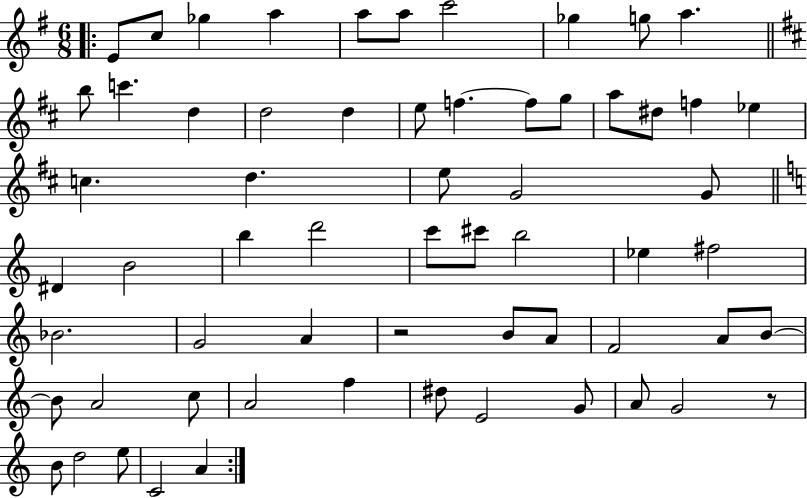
{
  \clef treble
  \numericTimeSignature
  \time 6/8
  \key g \major
  \repeat volta 2 { \bar ".|:" e'8 c''8 ges''4 a''4 | a''8 a''8 c'''2 | ges''4 g''8 a''4. | \bar "||" \break \key d \major b''8 c'''4. d''4 | d''2 d''4 | e''8 f''4.~ f''8 g''8 | a''8 dis''8 f''4 ees''4 | \break c''4. d''4. | e''8 g'2 g'8 | \bar "||" \break \key c \major dis'4 b'2 | b''4 d'''2 | c'''8 cis'''8 b''2 | ees''4 fis''2 | \break bes'2. | g'2 a'4 | r2 b'8 a'8 | f'2 a'8 b'8~ | \break b'8 a'2 c''8 | a'2 f''4 | dis''8 e'2 g'8 | a'8 g'2 r8 | \break b'8 d''2 e''8 | c'2 a'4 | }
}